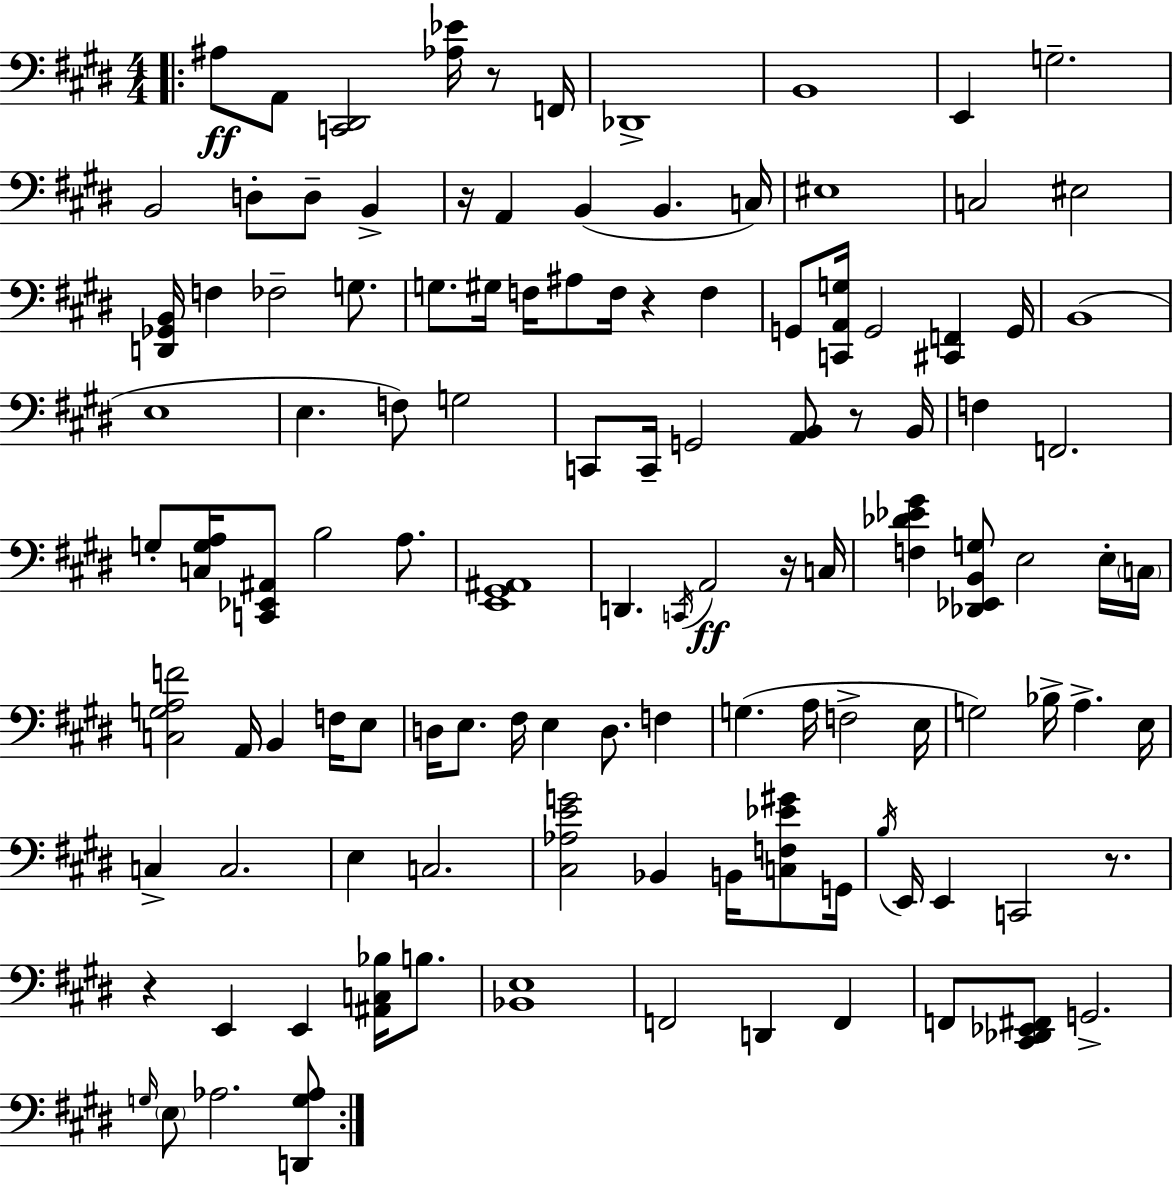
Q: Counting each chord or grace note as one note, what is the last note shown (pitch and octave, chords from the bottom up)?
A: [D2,G3,Ab3]